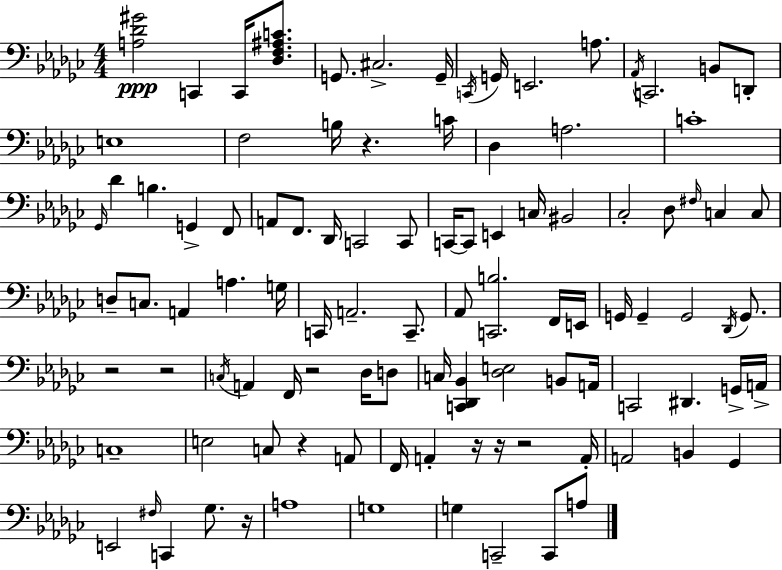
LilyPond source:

{
  \clef bass
  \numericTimeSignature
  \time 4/4
  \key ees \minor
  <a des' gis'>2\ppp c,4 c,16 <des f ais c'>8. | g,8. cis2.-> g,16-- | \acciaccatura { c,16 } g,16 e,2. a8. | \acciaccatura { aes,16 } c,2. b,8 d,8-. | \break e1 | f2 b16 r4. c'16 | des4 a2. | c'1-. | \break \grace { ges,16 } des'4 b4. g,4-> f,8 | a,8 f,8. des,16 c,2 c,8 | c,16~ c,8 e,4 c16 bis,2 | ces2-. des8 \grace { fis16 } c4 c8 | \break d8-- c8. a,4 a4. g16 | c,16 a,2.-- c,8.-- | aes,8 <c, b>2. f,16 e,16 | g,16 g,4-- g,2 \acciaccatura { des,16 } g,8. | \break r2 r2 | \acciaccatura { c16 } a,4 f,16 r2 des16 d8 | c16 <c, des, bes,>4 <des e>2 b,8 a,16 | c,2 dis,4. g,16-> a,16-> | \break c1-- | e2 c8 r4 a,8 | f,16 a,4-. r16 r16 r2 a,16-. | a,2 b,4 ges,4 | \break e,2 \grace { fis16 } c,4 ges8. r16 | a1 | g1 | g4 c,2-- c,8 a8 | \break \bar "|."
}